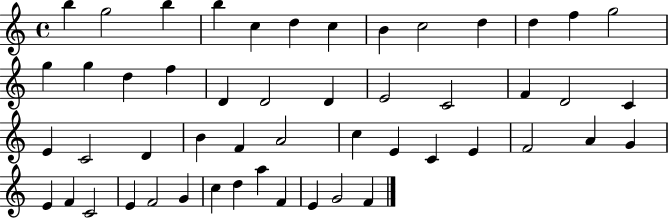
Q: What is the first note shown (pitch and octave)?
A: B5